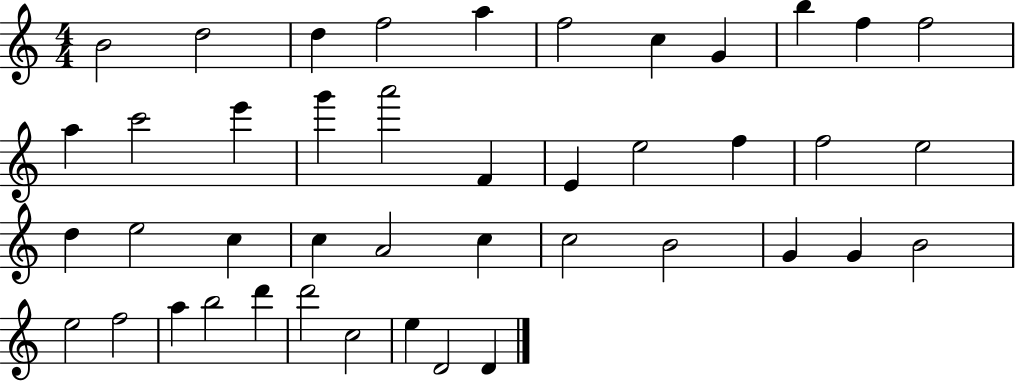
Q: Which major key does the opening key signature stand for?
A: C major